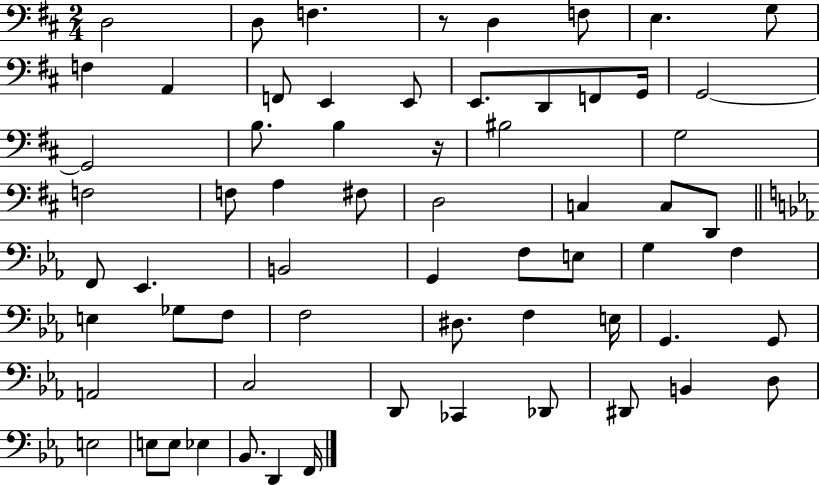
D3/h D3/e F3/q. R/e D3/q F3/e E3/q. G3/e F3/q A2/q F2/e E2/q E2/e E2/e. D2/e F2/e G2/s G2/h G2/h B3/e. B3/q R/s B#3/h G3/h F3/h F3/e A3/q F#3/e D3/h C3/q C3/e D2/e F2/e Eb2/q. B2/h G2/q F3/e E3/e G3/q F3/q E3/q Gb3/e F3/e F3/h D#3/e. F3/q E3/s G2/q. G2/e A2/h C3/h D2/e Cb2/q Db2/e D#2/e B2/q D3/e E3/h E3/e E3/e Eb3/q Bb2/e. D2/q F2/s